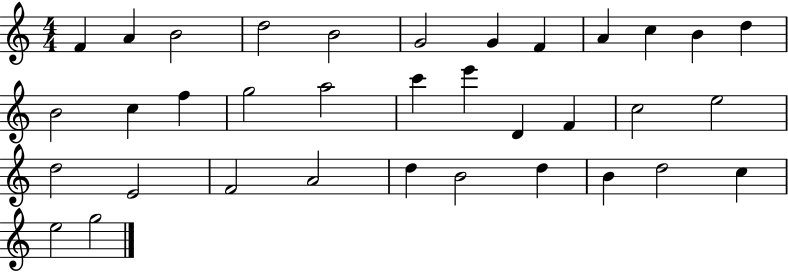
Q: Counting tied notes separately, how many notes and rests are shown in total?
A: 35